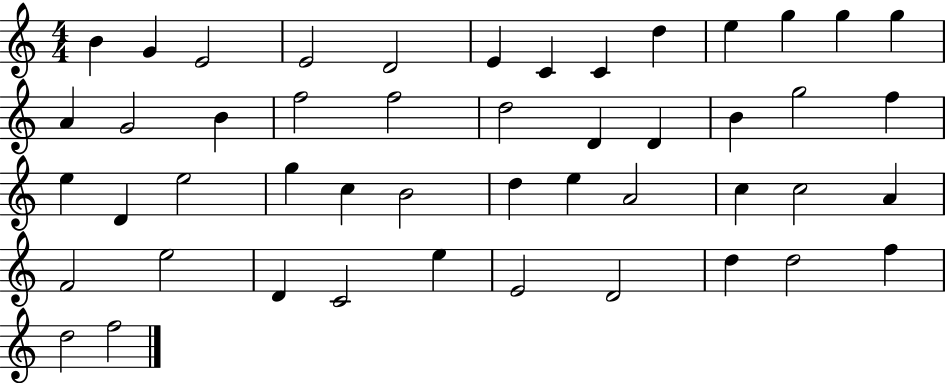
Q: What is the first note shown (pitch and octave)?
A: B4